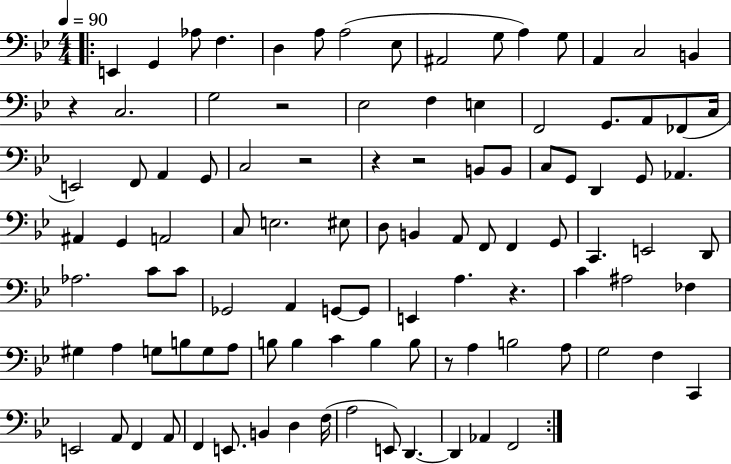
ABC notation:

X:1
T:
M:4/4
L:1/8
Q:1/4=90
K:Bb clef=bass
|: =E,,2 G,,2 _A, F,3 | D,2 A, (A,4 E, | ^A,,4 G, =A,2) G, | A,,2 C,4 =B,,2 |
z2 C,6 | G,4 z4 | E,4 F,2 =E,2 | F,,4 G,,3/2 A,, (_F,, C,/2 |
=E,,4) F,, A,,2 G,, | C,4 z4 | z2 z4 =B,, =B,, | C, G,, D,,2 G,, _A,,3 |
^A,,2 G,,2 =A,,4 | C, =E,6 ^E, | D, =B,,2 A,, F,, F,,2 G,, | C,,3 =E,,4 D,, |
_A,6 C C | _G,,4 A,,2 =G,,- =G,, | =E,,2 A,3 z3 | C2 ^A,4 _F,2 |
^G,2 A,2 =G, =B, =G, A, | =B, =B,2 C2 =B,2 =B, | z A,2 =B,4 A, | G,4 F,2 C,,2 |
=E,,4 A,, F,,2 A,, | F,,2 =E,,3/2 =B,,2 D,2 (F,/2 | A,4 =E,,) D,,3- | D,,2 _A,,2 F,,4 :|